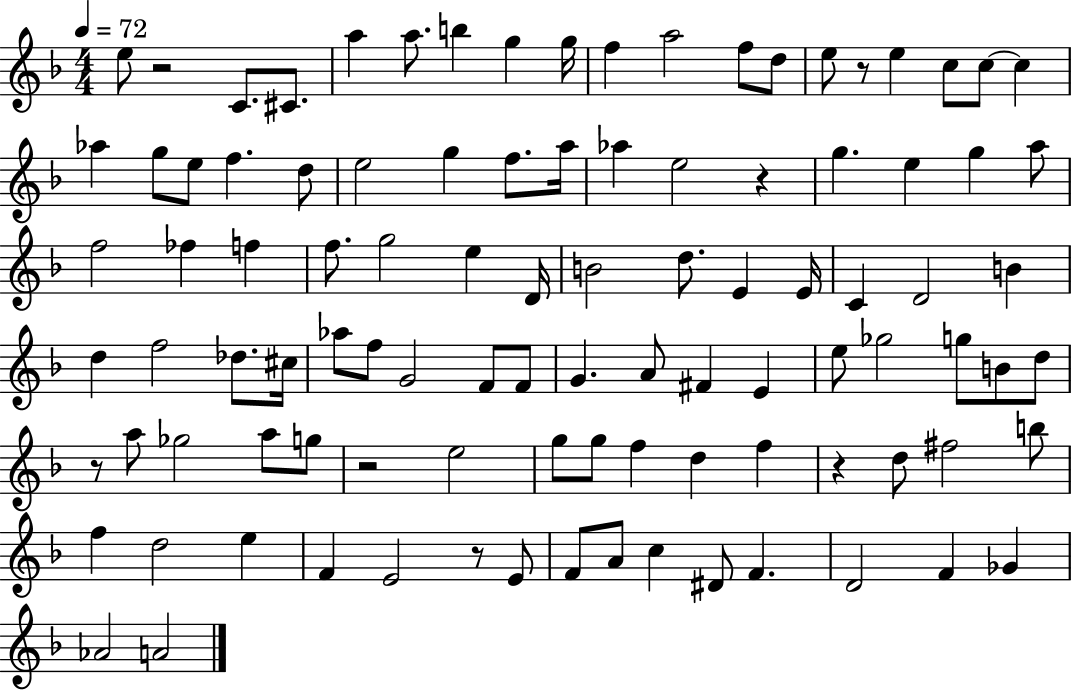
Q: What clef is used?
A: treble